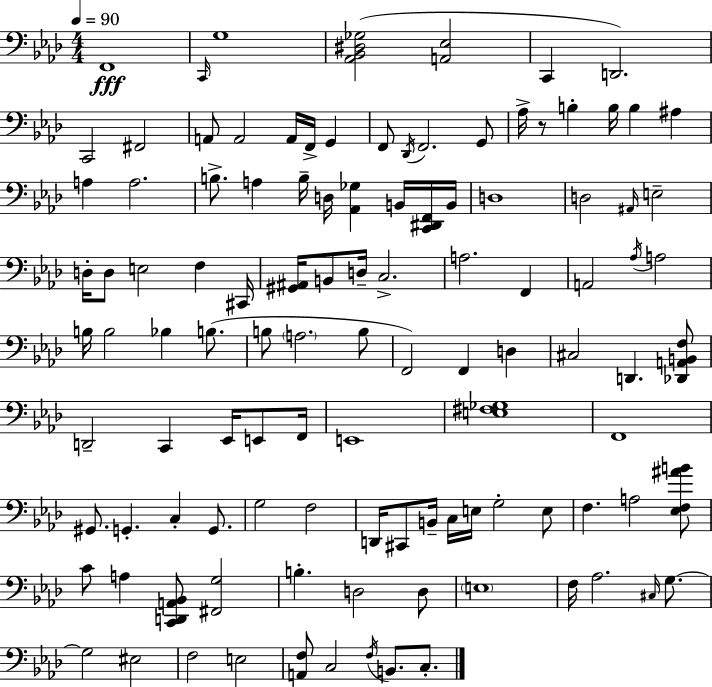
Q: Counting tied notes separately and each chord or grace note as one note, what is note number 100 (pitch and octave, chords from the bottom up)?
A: G3